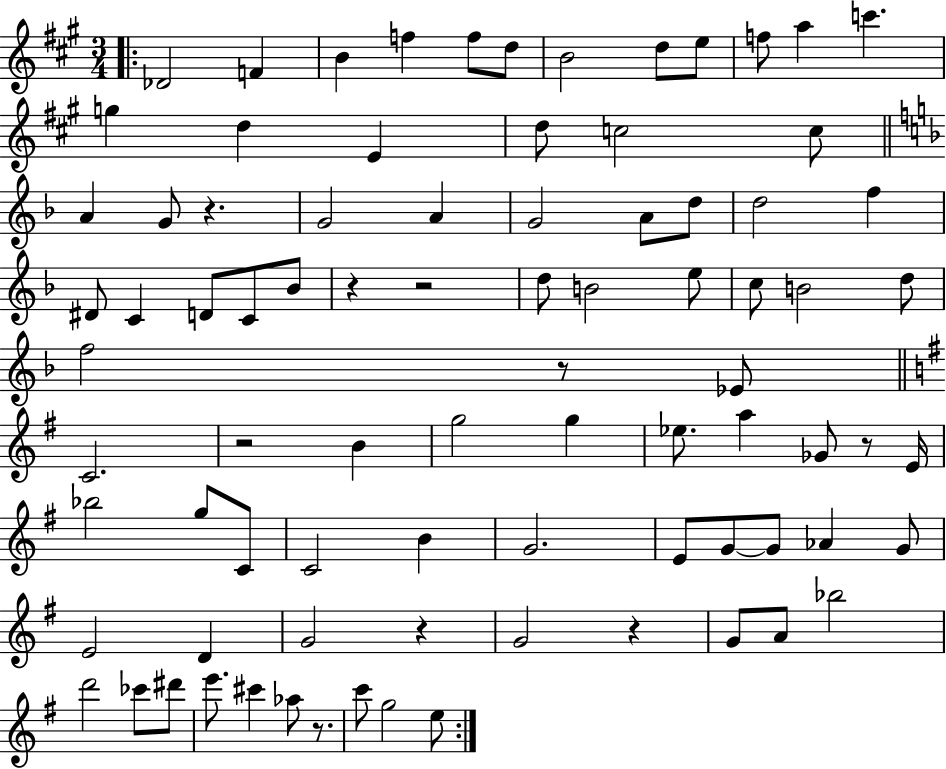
{
  \clef treble
  \numericTimeSignature
  \time 3/4
  \key a \major
  \repeat volta 2 { \bar ".|:" des'2 f'4 | b'4 f''4 f''8 d''8 | b'2 d''8 e''8 | f''8 a''4 c'''4. | \break g''4 d''4 e'4 | d''8 c''2 c''8 | \bar "||" \break \key d \minor a'4 g'8 r4. | g'2 a'4 | g'2 a'8 d''8 | d''2 f''4 | \break dis'8 c'4 d'8 c'8 bes'8 | r4 r2 | d''8 b'2 e''8 | c''8 b'2 d''8 | \break f''2 r8 ees'8 | \bar "||" \break \key g \major c'2. | r2 b'4 | g''2 g''4 | ees''8. a''4 ges'8 r8 e'16 | \break bes''2 g''8 c'8 | c'2 b'4 | g'2. | e'8 g'8~ g'8 aes'4 g'8 | \break e'2 d'4 | g'2 r4 | g'2 r4 | g'8 a'8 bes''2 | \break d'''2 ces'''8 dis'''8 | e'''8. cis'''4 aes''8 r8. | c'''8 g''2 e''8 | }
}